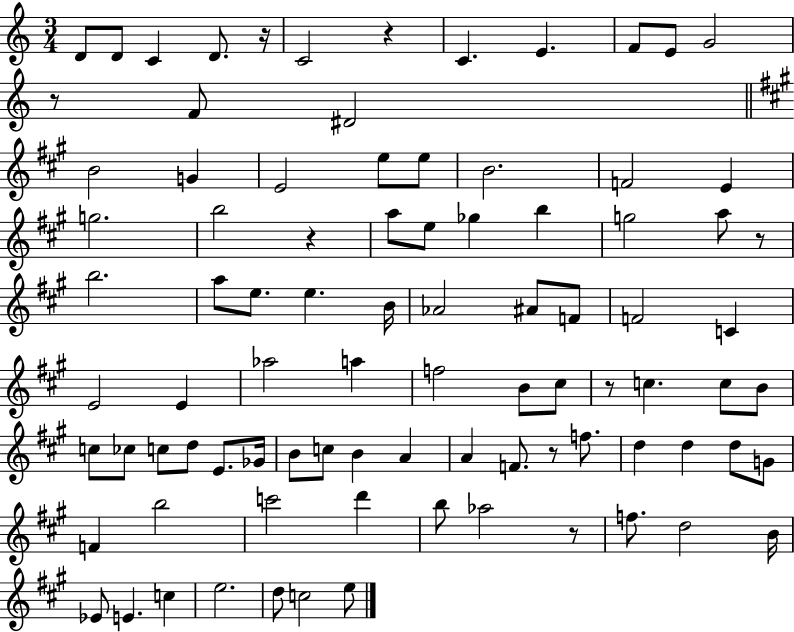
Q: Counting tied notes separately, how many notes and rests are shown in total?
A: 89